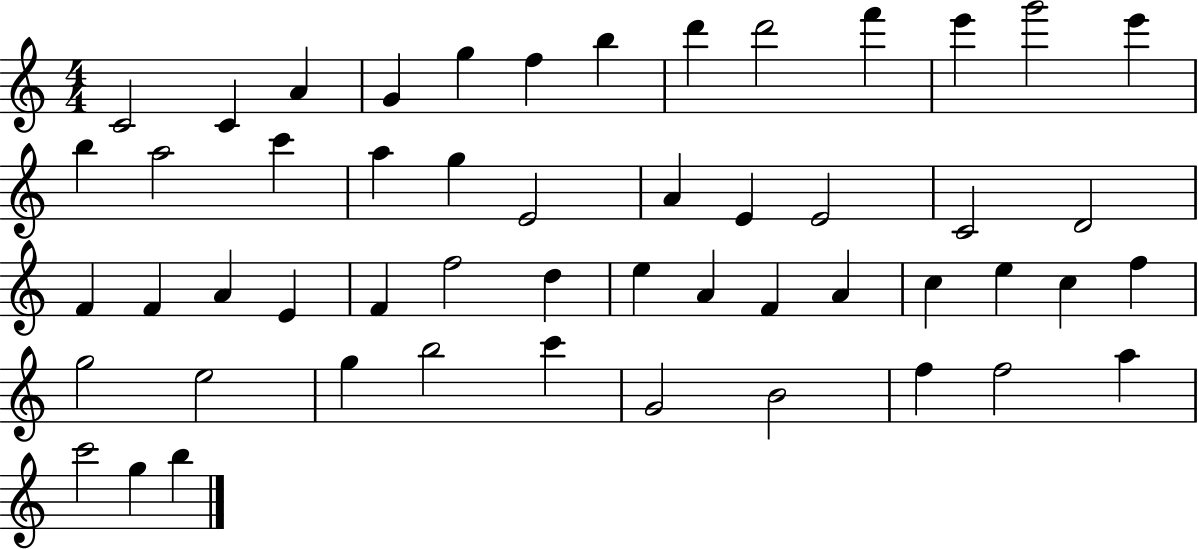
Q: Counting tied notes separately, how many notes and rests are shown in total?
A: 52